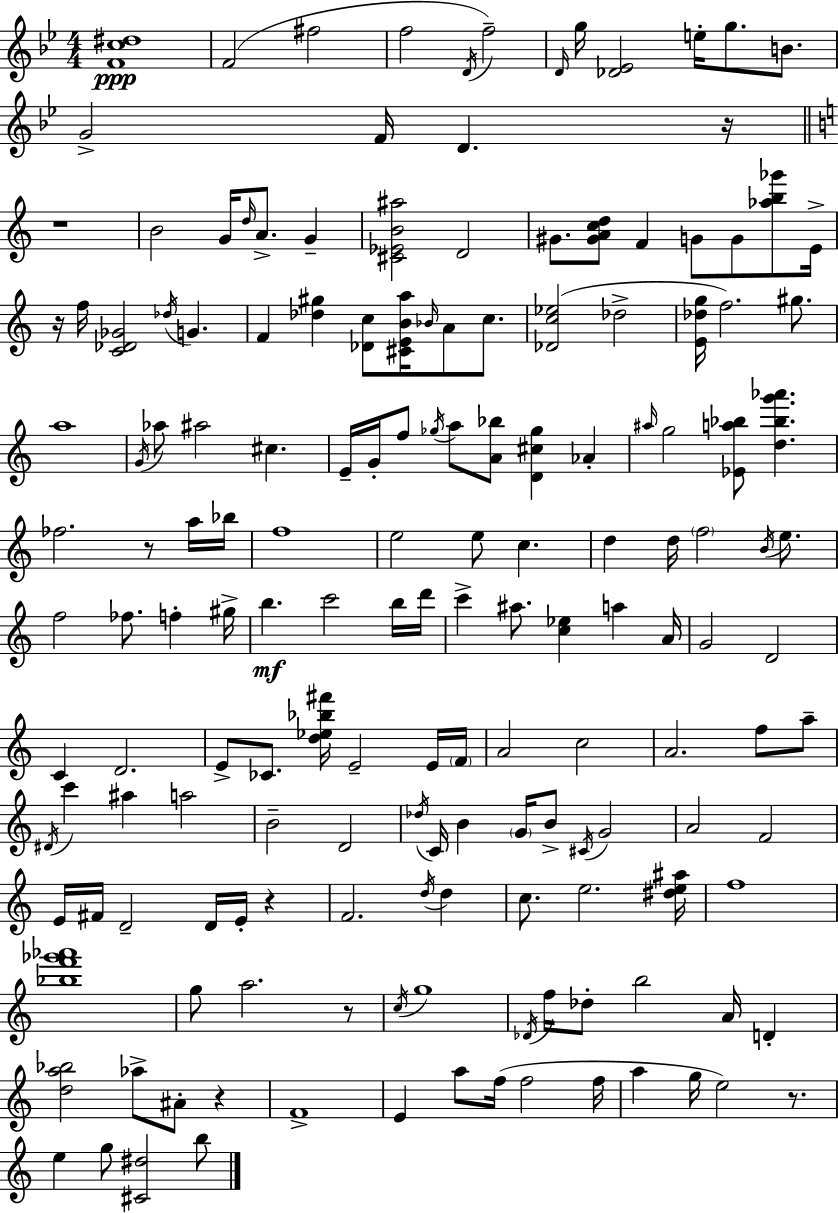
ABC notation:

X:1
T:
M:4/4
L:1/8
K:Gm
!ppp![Fc^d]8 | (F4 ^f4 | f4 {/D/2} !tenuto!f4) | {D/2} g/2 [_DE]4 .=e/2 g3/2 =B3/2 |
!accent!G4 F/2 D3 z/2 ||
K:C
z8 | B4 G/2 {d/2} !accent!A3/2 !tenuto!G2 | [^C_EB^a]4 D4 | ^G3/2 [^GAcd] F2 =G =G [_ab_g'] !accent!E/2 |
z/2 f/2 [C_D_G]4 {/_d/2} =G3 | F2 [_d^g]2 [_Dc] [^CEBa]/2 {_B/2} A =c3/2 | ([_Dc_e]4 !accent!_d4 | [E_dg]/2 f6) ^g3/2 |
a8 | {/G/2} _a ^a4 ^c3 | !tenuto!E/2 .G/2 f {/_g/2} a [A_b] [D^c_g]2 ._A2 | {^a/2} g4 [_E=a_b] [d_bg'_a']3 |
_f6 z a/2 _b/2 | f8 | e4 e c3 | d2 d/2 f4 {/B/2} e3/2 |
f4 _f3/2 .=f2 !accent!^g/2 | !mf!b3 c'4 b/2 d'/2 | !accent!c'2 ^a3/2 [c_e]2 =a2 =A/2 | G4 D4 |
C2 D6 | !accent!E _C3/2 [d_e_b^f']/2 !tenuto!=E4 =E/2 =F/2 | A4 c4 | A6 f !tenuto!a |
{/^D/2} c'2 ^a2 =a4 | !tenuto!B4 D4 | {/_d/2} C/2 B2 G/2 !accent!B {/^C/2} G4 | A4 F4 |
E/2 ^F/2 !tenuto!D4 D/2 .E/2 z2 | F6 {/d/2} d2 | c3/2 e6 [^de^a]/2 | f8 |
[_bf'_g'_a']8 | g a6 z | {/c/2} g8 | {/_D/2} f/2 ._d b4 A/2 .=D2 |
[da_b]4 !accent!_a .^A z2 | !accent!F8 | E2 a (f/2 f4 f/2 | a2 g/2 e4) z3/2 |
e2 g [^C^d]4 b |]